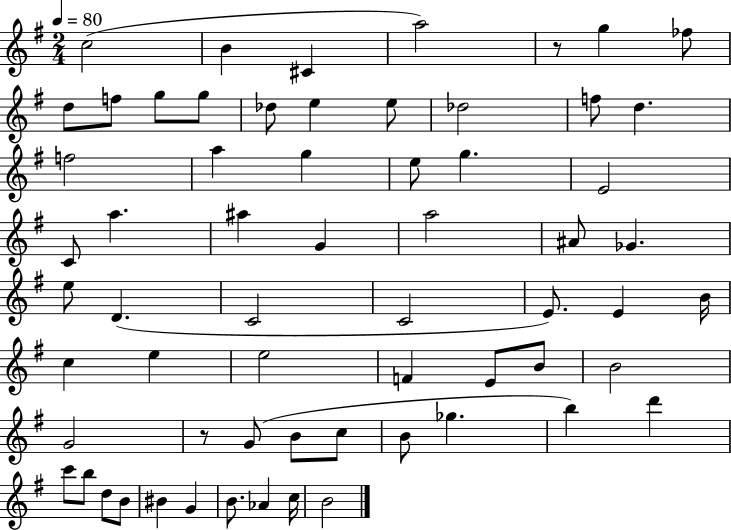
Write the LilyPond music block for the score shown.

{
  \clef treble
  \numericTimeSignature
  \time 2/4
  \key g \major
  \tempo 4 = 80
  c''2( | b'4 cis'4 | a''2) | r8 g''4 fes''8 | \break d''8 f''8 g''8 g''8 | des''8 e''4 e''8 | des''2 | f''8 d''4. | \break f''2 | a''4 g''4 | e''8 g''4. | e'2 | \break c'8 a''4. | ais''4 g'4 | a''2 | ais'8 ges'4. | \break e''8 d'4.( | c'2 | c'2 | e'8.) e'4 b'16 | \break c''4 e''4 | e''2 | f'4 e'8 b'8 | b'2 | \break g'2 | r8 g'8( b'8 c''8 | b'8 ges''4. | b''4) d'''4 | \break c'''8 b''8 d''8 b'8 | bis'4 g'4 | b'8. aes'4 c''16 | b'2 | \break \bar "|."
}